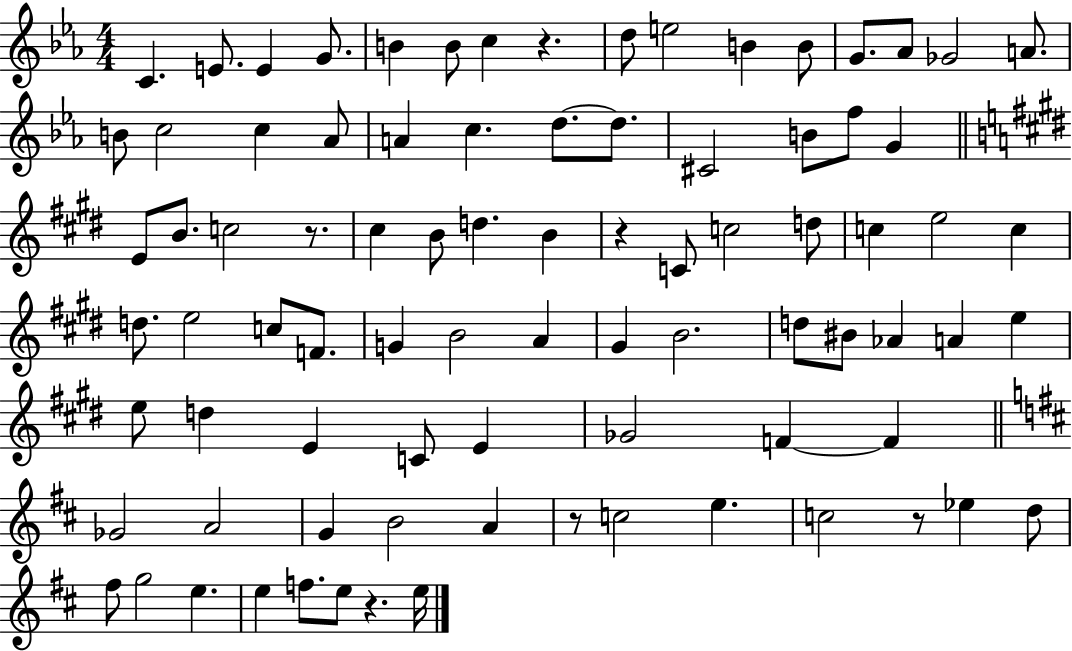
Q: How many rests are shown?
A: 6